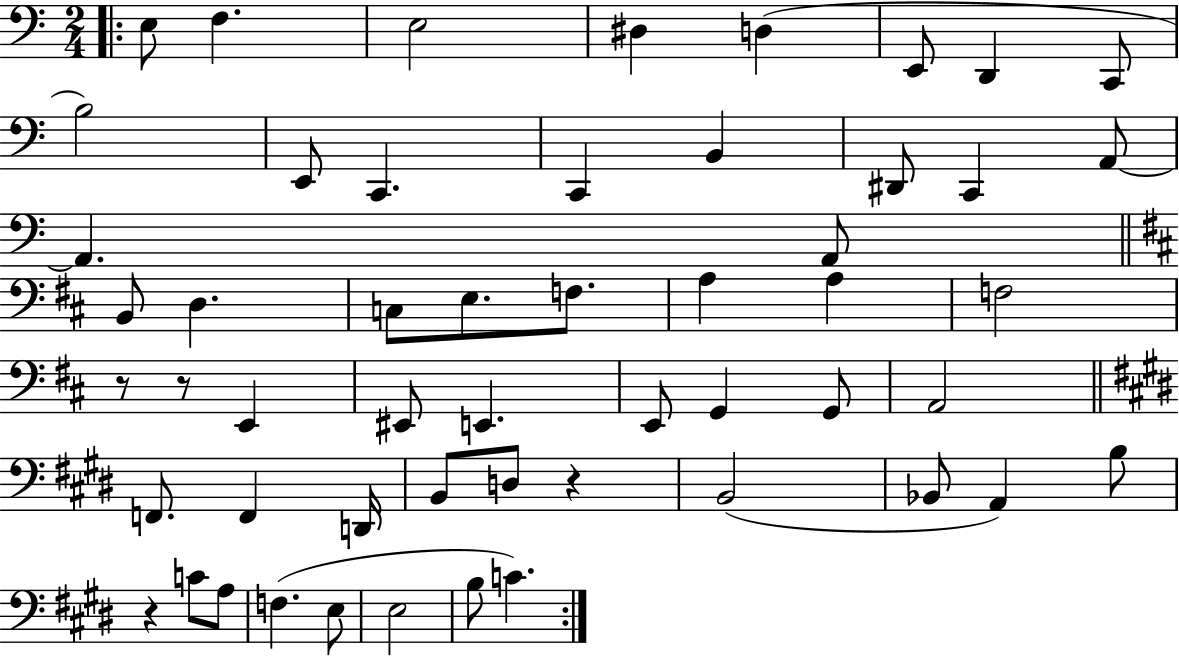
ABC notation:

X:1
T:
M:2/4
L:1/8
K:C clef=bass
|: E, F,3 | E,4 | ^D,2 (=D,2 | E,, D,,2 C,, |
B,4) | E,, C,,3 | C,,2 B,,2 | ^D,, C,,2 A,,- |
A,,3 A,, ||
K:D clef=bass
B,, D,3 | =C, E,3/2 =F,3/2 | A,2 A,2 | =F,4 |
z z E,,2 | ^E,, =E,,3 | E,, G,,2 G,, | A,,4 ||
K:E clef=bass
=F,,3/2 =F,,2 =D,,/2 | B,, =D, z2 | (B,,4 | _B,, A,,2) =B, |
z2 =C A, | (=F,3 E, | E,4 | B, =C3) :|